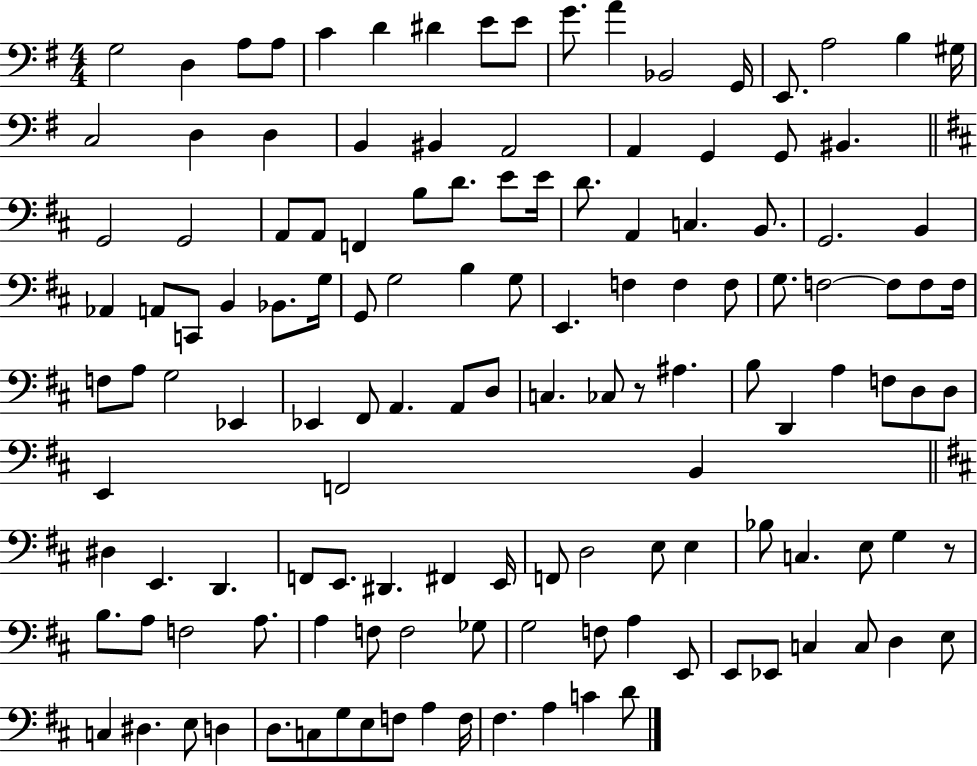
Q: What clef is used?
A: bass